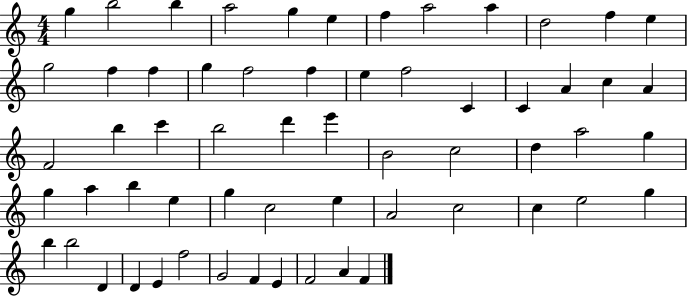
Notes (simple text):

G5/q B5/h B5/q A5/h G5/q E5/q F5/q A5/h A5/q D5/h F5/q E5/q G5/h F5/q F5/q G5/q F5/h F5/q E5/q F5/h C4/q C4/q A4/q C5/q A4/q F4/h B5/q C6/q B5/h D6/q E6/q B4/h C5/h D5/q A5/h G5/q G5/q A5/q B5/q E5/q G5/q C5/h E5/q A4/h C5/h C5/q E5/h G5/q B5/q B5/h D4/q D4/q E4/q F5/h G4/h F4/q E4/q F4/h A4/q F4/q